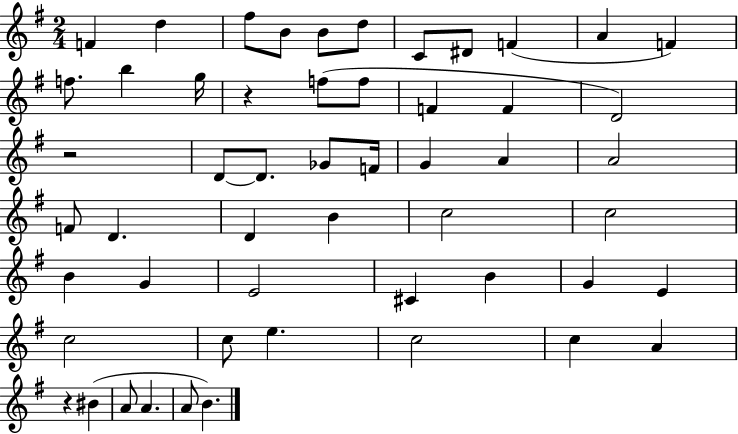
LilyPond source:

{
  \clef treble
  \numericTimeSignature
  \time 2/4
  \key g \major
  f'4 d''4 | fis''8 b'8 b'8 d''8 | c'8 dis'8 f'4( | a'4 f'4) | \break f''8. b''4 g''16 | r4 f''8( f''8 | f'4 f'4 | d'2) | \break r2 | d'8~ d'8. ges'8 f'16 | g'4 a'4 | a'2 | \break f'8 d'4. | d'4 b'4 | c''2 | c''2 | \break b'4 g'4 | e'2 | cis'4 b'4 | g'4 e'4 | \break c''2 | c''8 e''4. | c''2 | c''4 a'4 | \break r4 bis'4( | a'8 a'4. | a'8 b'4.) | \bar "|."
}